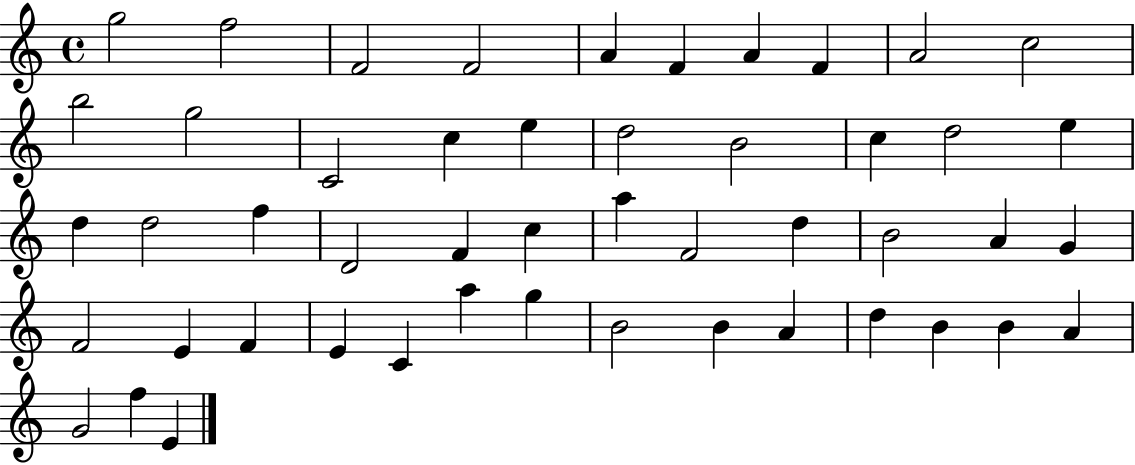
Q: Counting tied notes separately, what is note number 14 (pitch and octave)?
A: C5